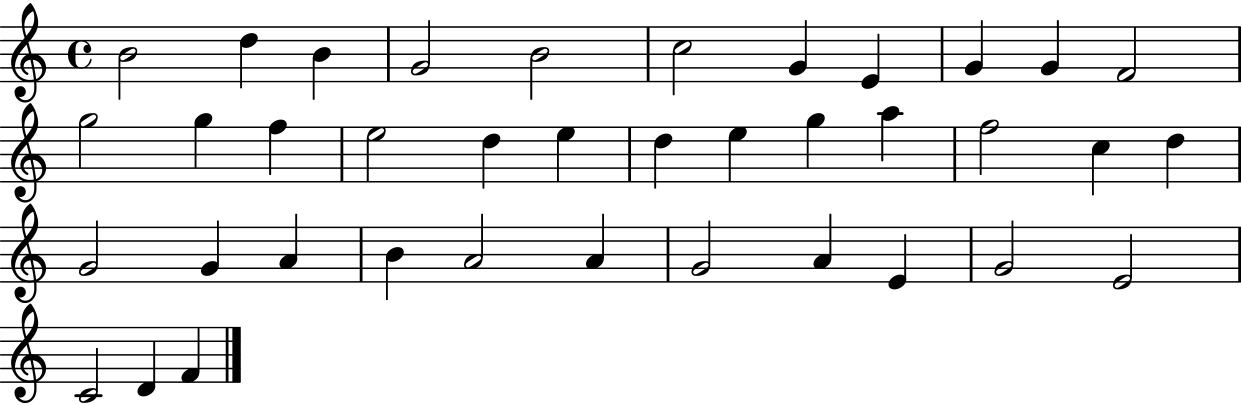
X:1
T:
M:C
L:1/8
K:C
B4 d2 B2 | G4 B4 | c4 G2 E2 | G2 G2 F4 |
g4 g2 f2 | e4 d2 e2 | d2 e2 g2 a2 | f4 c2 d2 |
G4 G2 A2 | B2 A4 A2 | G4 A2 E2 | G4 E4 |
C4 D2 F2 |]